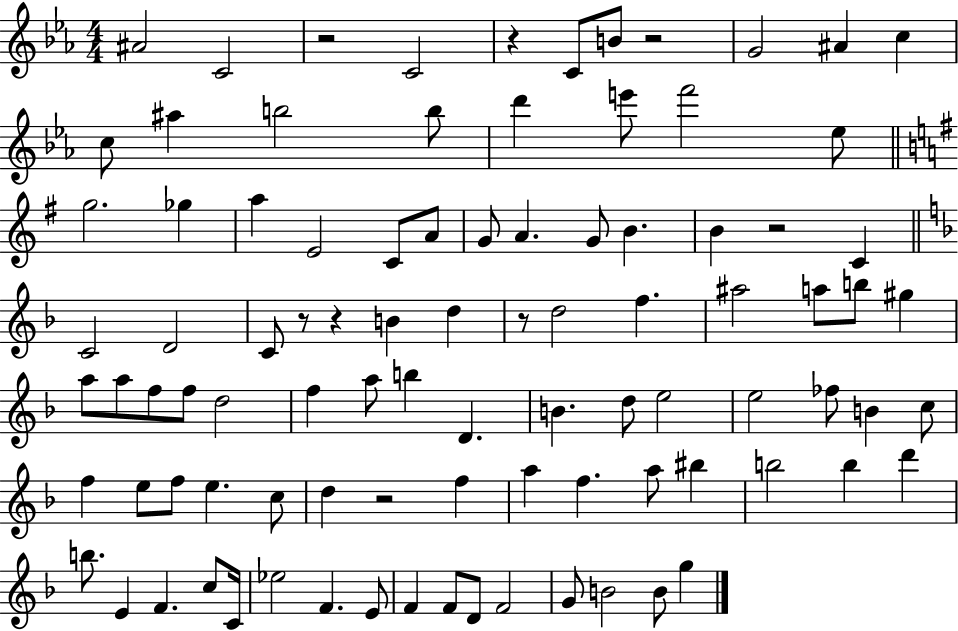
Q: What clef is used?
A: treble